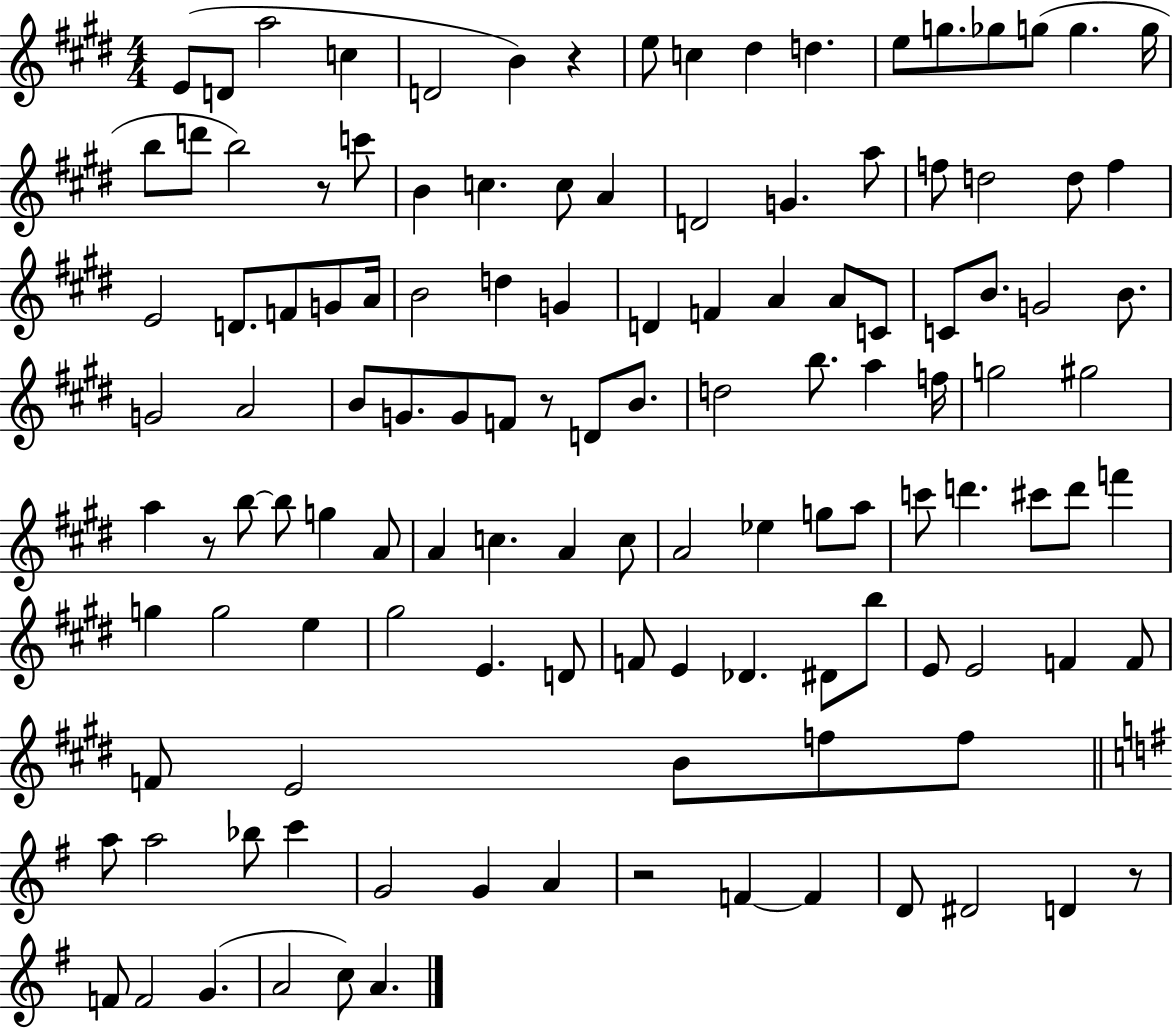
{
  \clef treble
  \numericTimeSignature
  \time 4/4
  \key e \major
  e'8( d'8 a''2 c''4 | d'2 b'4) r4 | e''8 c''4 dis''4 d''4. | e''8 g''8. ges''8 g''8( g''4. g''16 | \break b''8 d'''8 b''2) r8 c'''8 | b'4 c''4. c''8 a'4 | d'2 g'4. a''8 | f''8 d''2 d''8 f''4 | \break e'2 d'8. f'8 g'8 a'16 | b'2 d''4 g'4 | d'4 f'4 a'4 a'8 c'8 | c'8 b'8. g'2 b'8. | \break g'2 a'2 | b'8 g'8. g'8 f'8 r8 d'8 b'8. | d''2 b''8. a''4 f''16 | g''2 gis''2 | \break a''4 r8 b''8~ b''8 g''4 a'8 | a'4 c''4. a'4 c''8 | a'2 ees''4 g''8 a''8 | c'''8 d'''4. cis'''8 d'''8 f'''4 | \break g''4 g''2 e''4 | gis''2 e'4. d'8 | f'8 e'4 des'4. dis'8 b''8 | e'8 e'2 f'4 f'8 | \break f'8 e'2 b'8 f''8 f''8 | \bar "||" \break \key g \major a''8 a''2 bes''8 c'''4 | g'2 g'4 a'4 | r2 f'4~ f'4 | d'8 dis'2 d'4 r8 | \break f'8 f'2 g'4.( | a'2 c''8) a'4. | \bar "|."
}